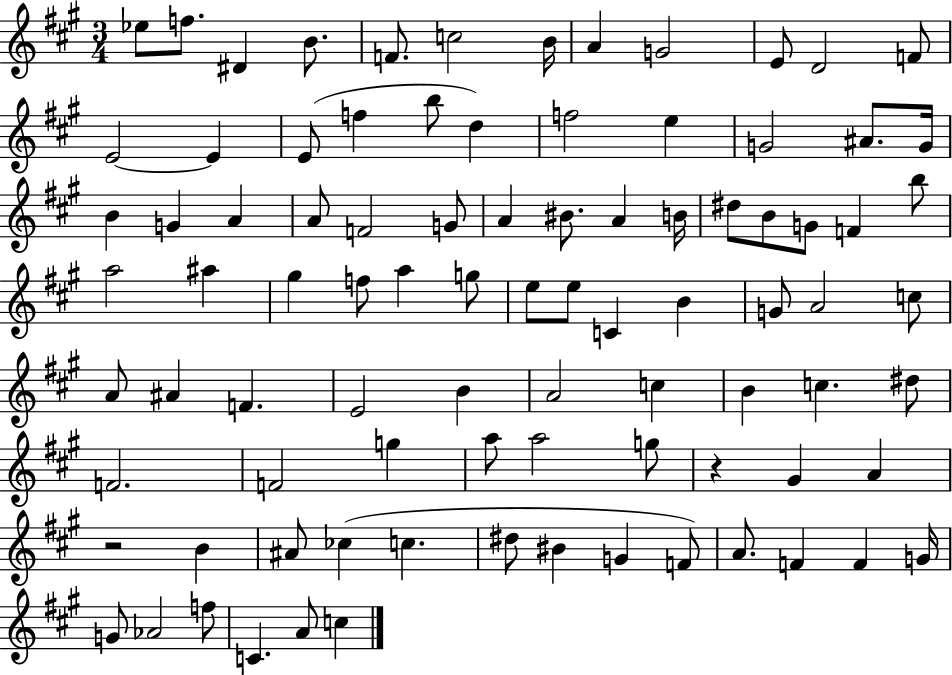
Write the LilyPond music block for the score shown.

{
  \clef treble
  \numericTimeSignature
  \time 3/4
  \key a \major
  ees''8 f''8. dis'4 b'8. | f'8. c''2 b'16 | a'4 g'2 | e'8 d'2 f'8 | \break e'2~ e'4 | e'8( f''4 b''8 d''4) | f''2 e''4 | g'2 ais'8. g'16 | \break b'4 g'4 a'4 | a'8 f'2 g'8 | a'4 bis'8. a'4 b'16 | dis''8 b'8 g'8 f'4 b''8 | \break a''2 ais''4 | gis''4 f''8 a''4 g''8 | e''8 e''8 c'4 b'4 | g'8 a'2 c''8 | \break a'8 ais'4 f'4. | e'2 b'4 | a'2 c''4 | b'4 c''4. dis''8 | \break f'2. | f'2 g''4 | a''8 a''2 g''8 | r4 gis'4 a'4 | \break r2 b'4 | ais'8 ces''4( c''4. | dis''8 bis'4 g'4 f'8) | a'8. f'4 f'4 g'16 | \break g'8 aes'2 f''8 | c'4. a'8 c''4 | \bar "|."
}